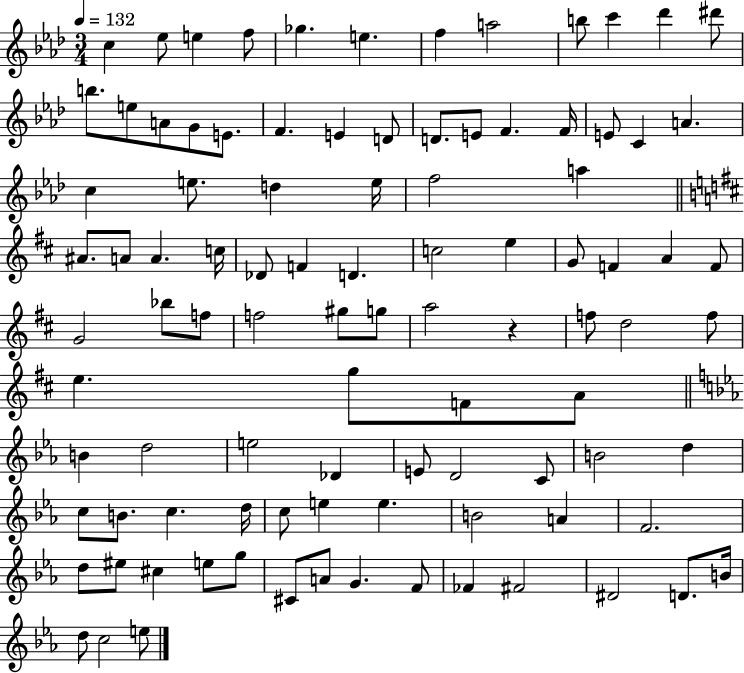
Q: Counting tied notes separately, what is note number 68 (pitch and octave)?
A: B4